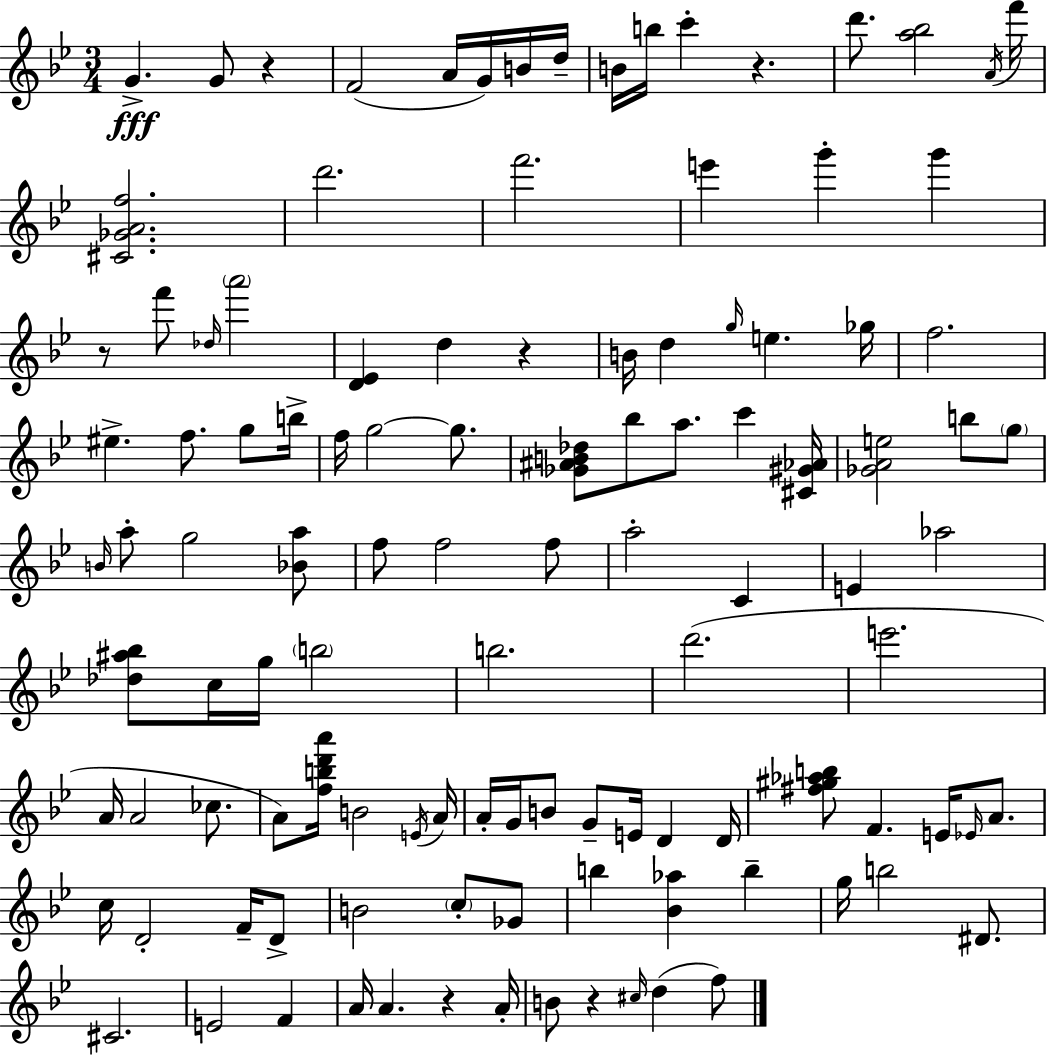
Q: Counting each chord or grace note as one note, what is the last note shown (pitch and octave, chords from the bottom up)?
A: F5